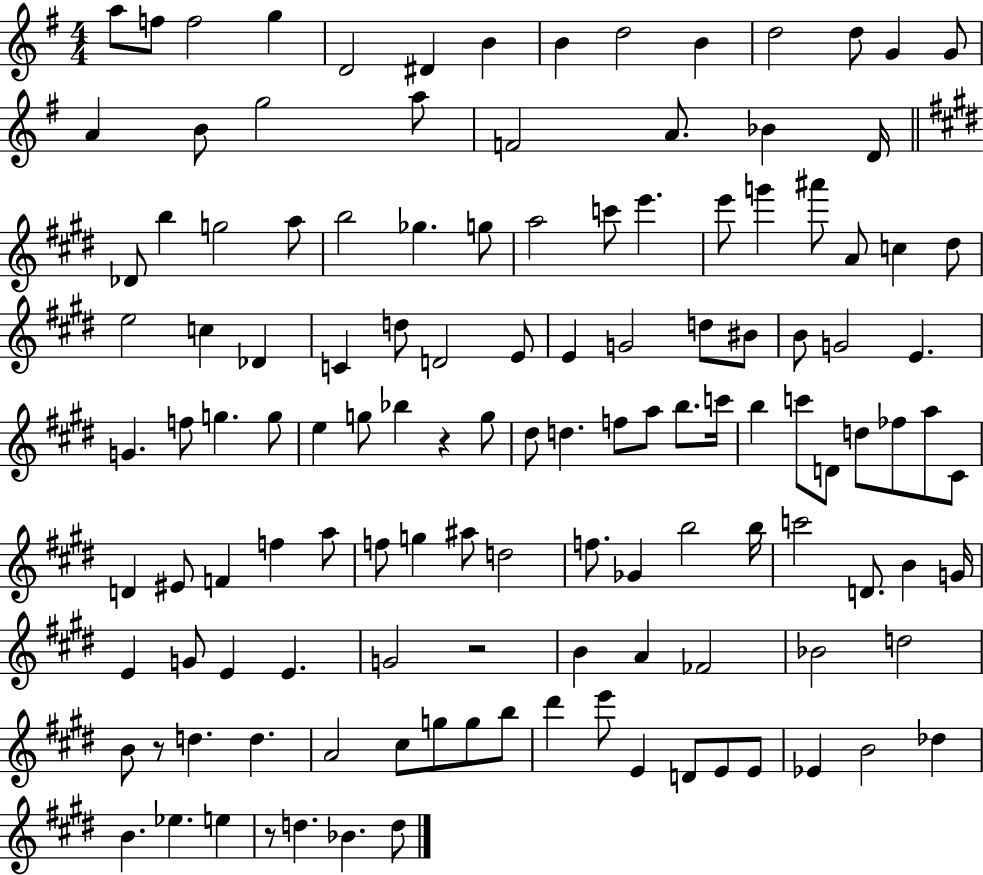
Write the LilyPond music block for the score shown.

{
  \clef treble
  \numericTimeSignature
  \time 4/4
  \key g \major
  a''8 f''8 f''2 g''4 | d'2 dis'4 b'4 | b'4 d''2 b'4 | d''2 d''8 g'4 g'8 | \break a'4 b'8 g''2 a''8 | f'2 a'8. bes'4 d'16 | \bar "||" \break \key e \major des'8 b''4 g''2 a''8 | b''2 ges''4. g''8 | a''2 c'''8 e'''4. | e'''8 g'''4 ais'''8 a'8 c''4 dis''8 | \break e''2 c''4 des'4 | c'4 d''8 d'2 e'8 | e'4 g'2 d''8 bis'8 | b'8 g'2 e'4. | \break g'4. f''8 g''4. g''8 | e''4 g''8 bes''4 r4 g''8 | dis''8 d''4. f''8 a''8 b''8. c'''16 | b''4 c'''8 d'8 d''8 fes''8 a''8 cis'8 | \break d'4 eis'8 f'4 f''4 a''8 | f''8 g''4 ais''8 d''2 | f''8. ges'4 b''2 b''16 | c'''2 d'8. b'4 g'16 | \break e'4 g'8 e'4 e'4. | g'2 r2 | b'4 a'4 fes'2 | bes'2 d''2 | \break b'8 r8 d''4. d''4. | a'2 cis''8 g''8 g''8 b''8 | dis'''4 e'''8 e'4 d'8 e'8 e'8 | ees'4 b'2 des''4 | \break b'4. ees''4. e''4 | r8 d''4. bes'4. d''8 | \bar "|."
}